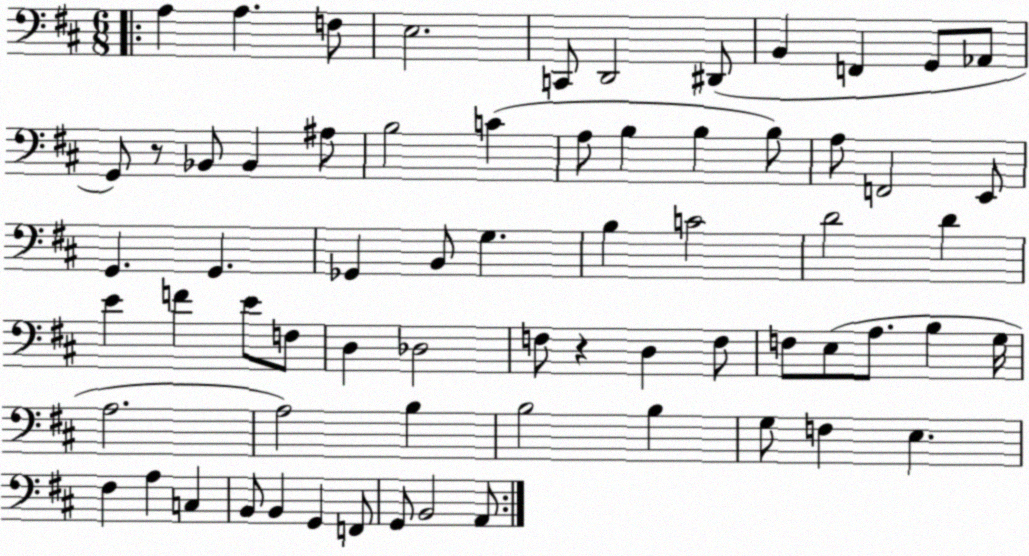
X:1
T:
M:6/8
L:1/8
K:D clef=bass
|: A,2 A,3 =F, | E,6 | =C,, D,,4 (^D,, | B,,2 =F,,2 G,, _A,, |
G,,) z _B,, _B,,2 ^A, | B,4 (=C2 | A, B,2 B,2 B,) | A, =F,,4 E,, |
G,,3 G,,3 | _G,,2 B,, =G,3 | B,2 =C4 | D4 D2 |
E2 =F2 E =F, | D,2 _D,4 | =F, z2 D,2 =F, | =F, (E, A,3/2 B,2 G,/2 |
A,6 | A,4) B,2 | B,4 B,2 | G, =F,2 E,3 |
F,2 A,2 =C,2 | B,, B,,2 G,,2 =F,, | G,, B,,4 A,, :|